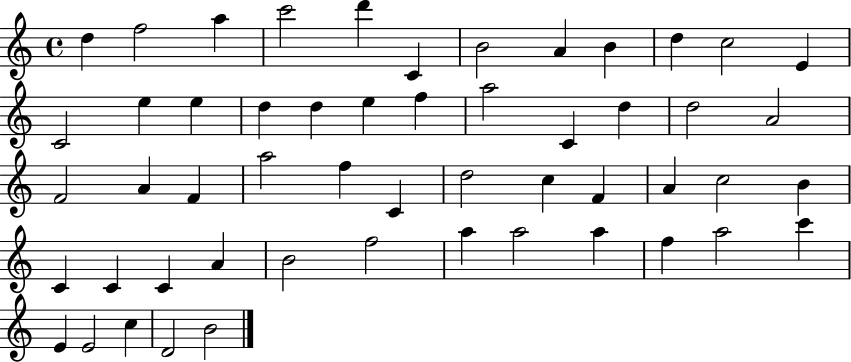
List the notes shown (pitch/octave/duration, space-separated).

D5/q F5/h A5/q C6/h D6/q C4/q B4/h A4/q B4/q D5/q C5/h E4/q C4/h E5/q E5/q D5/q D5/q E5/q F5/q A5/h C4/q D5/q D5/h A4/h F4/h A4/q F4/q A5/h F5/q C4/q D5/h C5/q F4/q A4/q C5/h B4/q C4/q C4/q C4/q A4/q B4/h F5/h A5/q A5/h A5/q F5/q A5/h C6/q E4/q E4/h C5/q D4/h B4/h